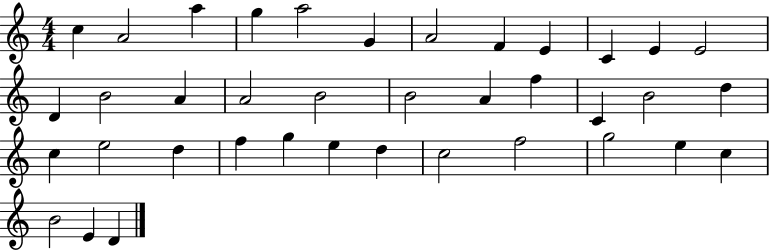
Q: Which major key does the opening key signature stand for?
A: C major